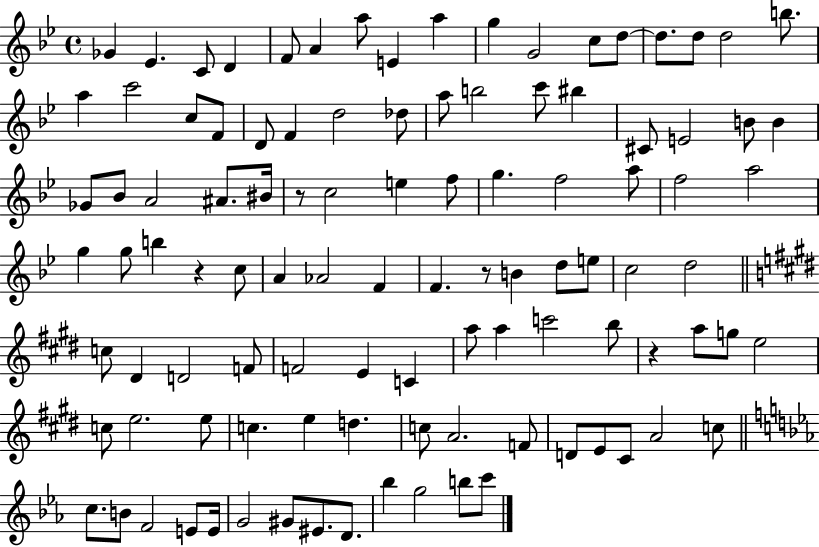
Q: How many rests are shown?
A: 4